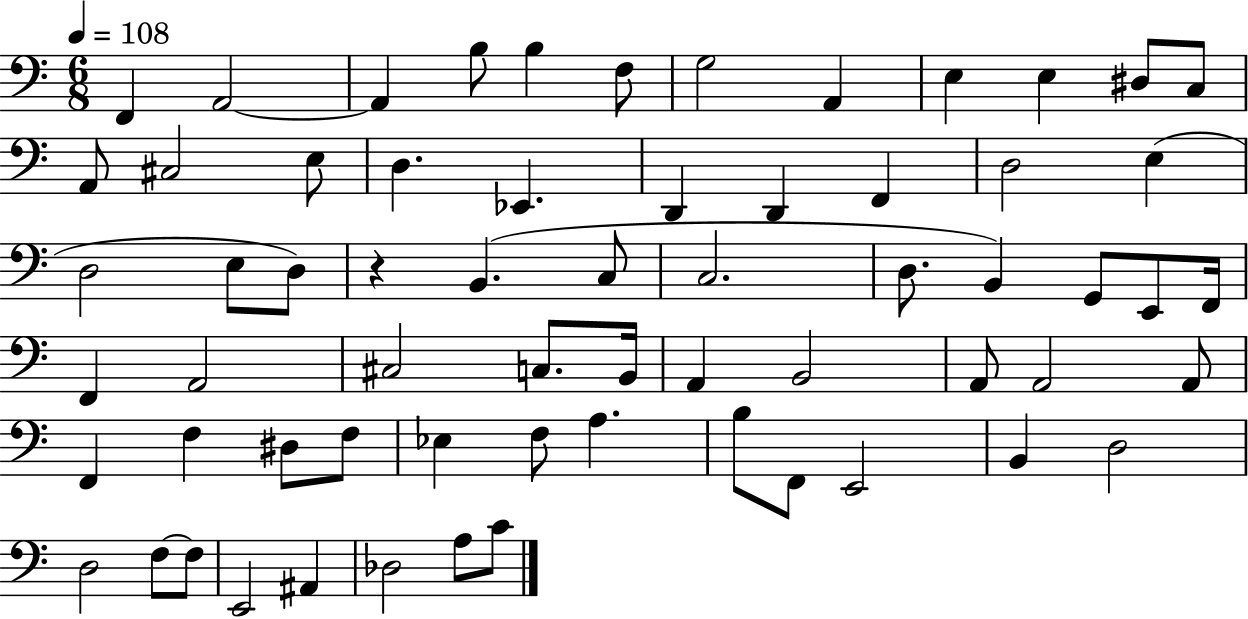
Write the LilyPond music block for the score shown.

{
  \clef bass
  \numericTimeSignature
  \time 6/8
  \key c \major
  \tempo 4 = 108
  f,4 a,2~ | a,4 b8 b4 f8 | g2 a,4 | e4 e4 dis8 c8 | \break a,8 cis2 e8 | d4. ees,4. | d,4 d,4 f,4 | d2 e4( | \break d2 e8 d8) | r4 b,4.( c8 | c2. | d8. b,4) g,8 e,8 f,16 | \break f,4 a,2 | cis2 c8. b,16 | a,4 b,2 | a,8 a,2 a,8 | \break f,4 f4 dis8 f8 | ees4 f8 a4. | b8 f,8 e,2 | b,4 d2 | \break d2 f8~ f8 | e,2 ais,4 | des2 a8 c'8 | \bar "|."
}